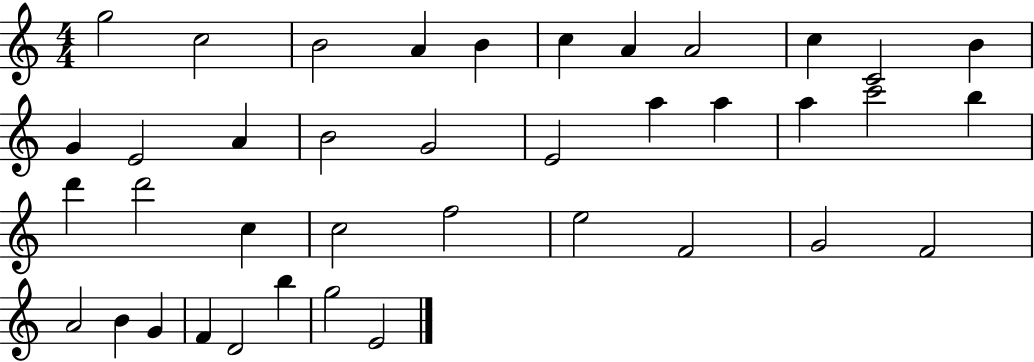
{
  \clef treble
  \numericTimeSignature
  \time 4/4
  \key c \major
  g''2 c''2 | b'2 a'4 b'4 | c''4 a'4 a'2 | c''4 c'2 b'4 | \break g'4 e'2 a'4 | b'2 g'2 | e'2 a''4 a''4 | a''4 c'''2 b''4 | \break d'''4 d'''2 c''4 | c''2 f''2 | e''2 f'2 | g'2 f'2 | \break a'2 b'4 g'4 | f'4 d'2 b''4 | g''2 e'2 | \bar "|."
}